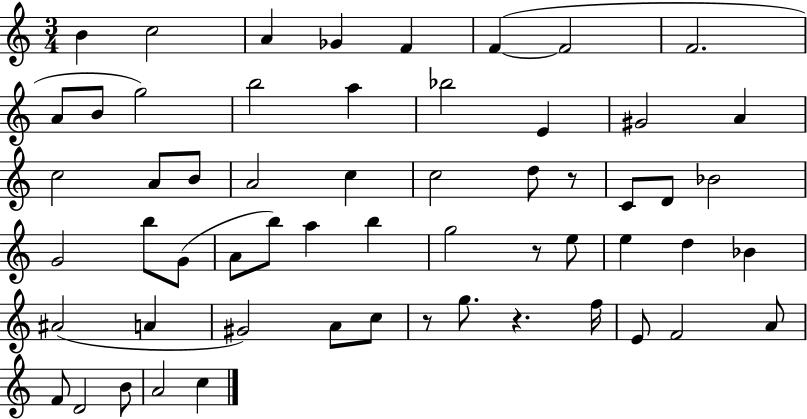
{
  \clef treble
  \numericTimeSignature
  \time 3/4
  \key c \major
  b'4 c''2 | a'4 ges'4 f'4 | f'4~( f'2 | f'2. | \break a'8 b'8 g''2) | b''2 a''4 | bes''2 e'4 | gis'2 a'4 | \break c''2 a'8 b'8 | a'2 c''4 | c''2 d''8 r8 | c'8 d'8 bes'2 | \break g'2 b''8 g'8( | a'8 b''8) a''4 b''4 | g''2 r8 e''8 | e''4 d''4 bes'4 | \break ais'2( a'4 | gis'2) a'8 c''8 | r8 g''8. r4. f''16 | e'8 f'2 a'8 | \break f'8 d'2 b'8 | a'2 c''4 | \bar "|."
}